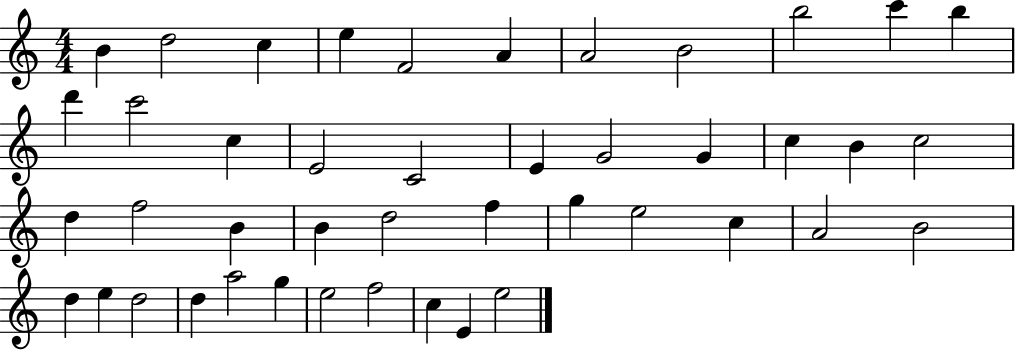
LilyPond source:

{
  \clef treble
  \numericTimeSignature
  \time 4/4
  \key c \major
  b'4 d''2 c''4 | e''4 f'2 a'4 | a'2 b'2 | b''2 c'''4 b''4 | \break d'''4 c'''2 c''4 | e'2 c'2 | e'4 g'2 g'4 | c''4 b'4 c''2 | \break d''4 f''2 b'4 | b'4 d''2 f''4 | g''4 e''2 c''4 | a'2 b'2 | \break d''4 e''4 d''2 | d''4 a''2 g''4 | e''2 f''2 | c''4 e'4 e''2 | \break \bar "|."
}